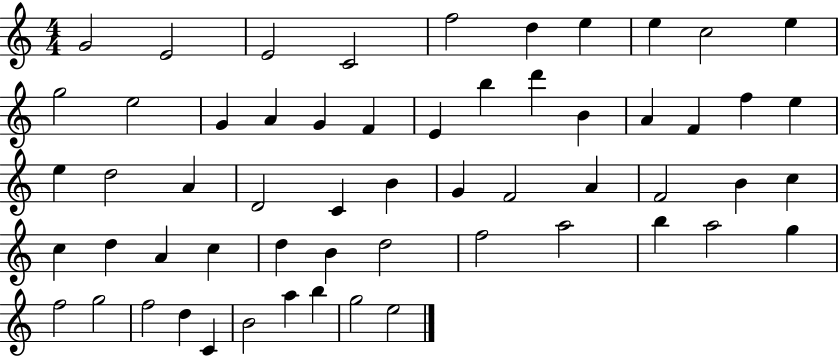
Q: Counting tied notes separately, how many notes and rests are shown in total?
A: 58